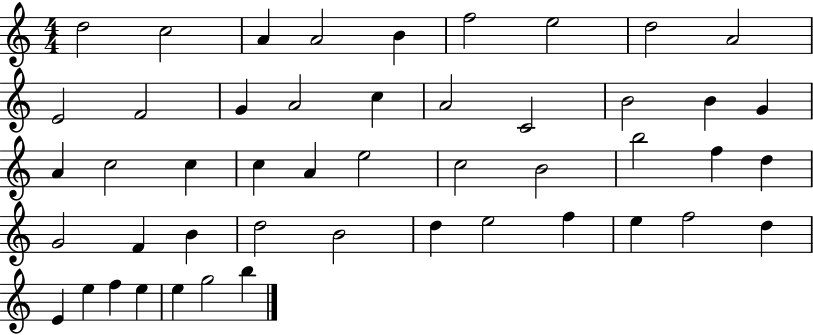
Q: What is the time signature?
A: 4/4